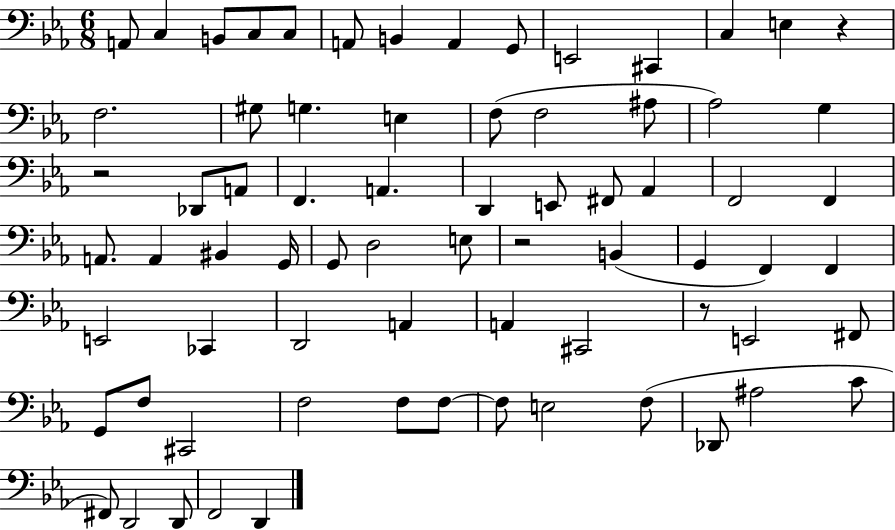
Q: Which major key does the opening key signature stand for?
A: Eb major